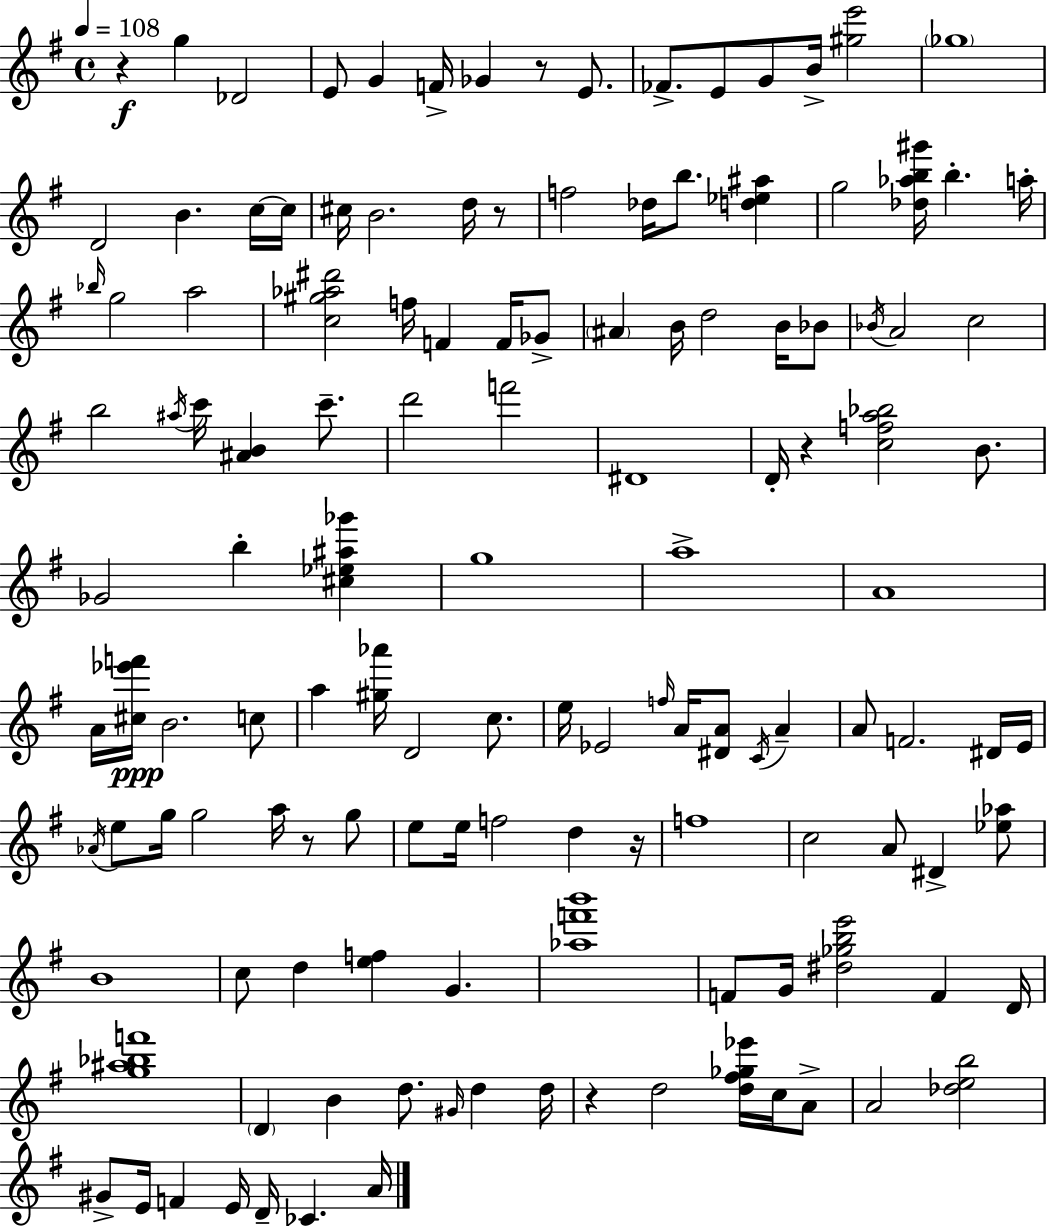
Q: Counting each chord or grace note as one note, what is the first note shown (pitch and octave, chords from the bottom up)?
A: G5